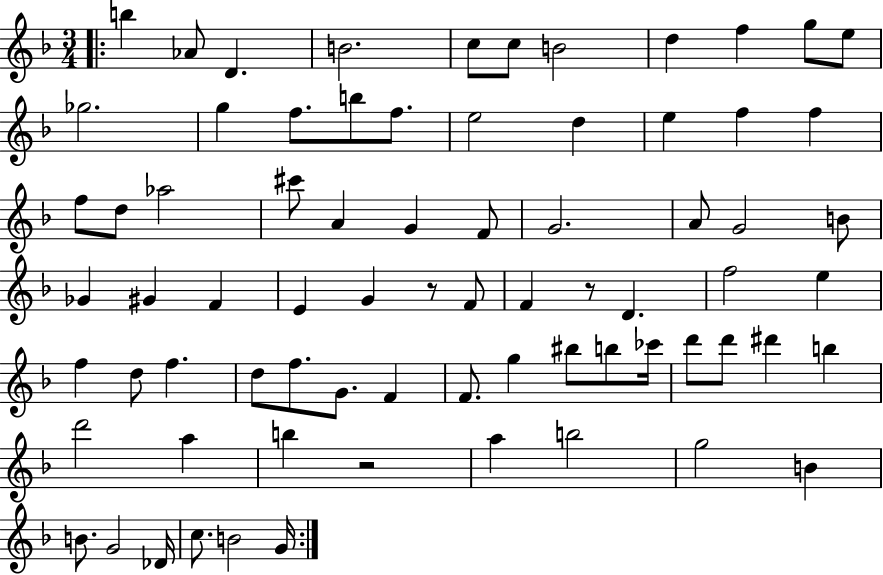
{
  \clef treble
  \numericTimeSignature
  \time 3/4
  \key f \major
  \repeat volta 2 { \bar ".|:" b''4 aes'8 d'4. | b'2. | c''8 c''8 b'2 | d''4 f''4 g''8 e''8 | \break ges''2. | g''4 f''8. b''8 f''8. | e''2 d''4 | e''4 f''4 f''4 | \break f''8 d''8 aes''2 | cis'''8 a'4 g'4 f'8 | g'2. | a'8 g'2 b'8 | \break ges'4 gis'4 f'4 | e'4 g'4 r8 f'8 | f'4 r8 d'4. | f''2 e''4 | \break f''4 d''8 f''4. | d''8 f''8. g'8. f'4 | f'8. g''4 bis''8 b''8 ces'''16 | d'''8 d'''8 dis'''4 b''4 | \break d'''2 a''4 | b''4 r2 | a''4 b''2 | g''2 b'4 | \break b'8. g'2 des'16 | c''8. b'2 g'16 | }
}